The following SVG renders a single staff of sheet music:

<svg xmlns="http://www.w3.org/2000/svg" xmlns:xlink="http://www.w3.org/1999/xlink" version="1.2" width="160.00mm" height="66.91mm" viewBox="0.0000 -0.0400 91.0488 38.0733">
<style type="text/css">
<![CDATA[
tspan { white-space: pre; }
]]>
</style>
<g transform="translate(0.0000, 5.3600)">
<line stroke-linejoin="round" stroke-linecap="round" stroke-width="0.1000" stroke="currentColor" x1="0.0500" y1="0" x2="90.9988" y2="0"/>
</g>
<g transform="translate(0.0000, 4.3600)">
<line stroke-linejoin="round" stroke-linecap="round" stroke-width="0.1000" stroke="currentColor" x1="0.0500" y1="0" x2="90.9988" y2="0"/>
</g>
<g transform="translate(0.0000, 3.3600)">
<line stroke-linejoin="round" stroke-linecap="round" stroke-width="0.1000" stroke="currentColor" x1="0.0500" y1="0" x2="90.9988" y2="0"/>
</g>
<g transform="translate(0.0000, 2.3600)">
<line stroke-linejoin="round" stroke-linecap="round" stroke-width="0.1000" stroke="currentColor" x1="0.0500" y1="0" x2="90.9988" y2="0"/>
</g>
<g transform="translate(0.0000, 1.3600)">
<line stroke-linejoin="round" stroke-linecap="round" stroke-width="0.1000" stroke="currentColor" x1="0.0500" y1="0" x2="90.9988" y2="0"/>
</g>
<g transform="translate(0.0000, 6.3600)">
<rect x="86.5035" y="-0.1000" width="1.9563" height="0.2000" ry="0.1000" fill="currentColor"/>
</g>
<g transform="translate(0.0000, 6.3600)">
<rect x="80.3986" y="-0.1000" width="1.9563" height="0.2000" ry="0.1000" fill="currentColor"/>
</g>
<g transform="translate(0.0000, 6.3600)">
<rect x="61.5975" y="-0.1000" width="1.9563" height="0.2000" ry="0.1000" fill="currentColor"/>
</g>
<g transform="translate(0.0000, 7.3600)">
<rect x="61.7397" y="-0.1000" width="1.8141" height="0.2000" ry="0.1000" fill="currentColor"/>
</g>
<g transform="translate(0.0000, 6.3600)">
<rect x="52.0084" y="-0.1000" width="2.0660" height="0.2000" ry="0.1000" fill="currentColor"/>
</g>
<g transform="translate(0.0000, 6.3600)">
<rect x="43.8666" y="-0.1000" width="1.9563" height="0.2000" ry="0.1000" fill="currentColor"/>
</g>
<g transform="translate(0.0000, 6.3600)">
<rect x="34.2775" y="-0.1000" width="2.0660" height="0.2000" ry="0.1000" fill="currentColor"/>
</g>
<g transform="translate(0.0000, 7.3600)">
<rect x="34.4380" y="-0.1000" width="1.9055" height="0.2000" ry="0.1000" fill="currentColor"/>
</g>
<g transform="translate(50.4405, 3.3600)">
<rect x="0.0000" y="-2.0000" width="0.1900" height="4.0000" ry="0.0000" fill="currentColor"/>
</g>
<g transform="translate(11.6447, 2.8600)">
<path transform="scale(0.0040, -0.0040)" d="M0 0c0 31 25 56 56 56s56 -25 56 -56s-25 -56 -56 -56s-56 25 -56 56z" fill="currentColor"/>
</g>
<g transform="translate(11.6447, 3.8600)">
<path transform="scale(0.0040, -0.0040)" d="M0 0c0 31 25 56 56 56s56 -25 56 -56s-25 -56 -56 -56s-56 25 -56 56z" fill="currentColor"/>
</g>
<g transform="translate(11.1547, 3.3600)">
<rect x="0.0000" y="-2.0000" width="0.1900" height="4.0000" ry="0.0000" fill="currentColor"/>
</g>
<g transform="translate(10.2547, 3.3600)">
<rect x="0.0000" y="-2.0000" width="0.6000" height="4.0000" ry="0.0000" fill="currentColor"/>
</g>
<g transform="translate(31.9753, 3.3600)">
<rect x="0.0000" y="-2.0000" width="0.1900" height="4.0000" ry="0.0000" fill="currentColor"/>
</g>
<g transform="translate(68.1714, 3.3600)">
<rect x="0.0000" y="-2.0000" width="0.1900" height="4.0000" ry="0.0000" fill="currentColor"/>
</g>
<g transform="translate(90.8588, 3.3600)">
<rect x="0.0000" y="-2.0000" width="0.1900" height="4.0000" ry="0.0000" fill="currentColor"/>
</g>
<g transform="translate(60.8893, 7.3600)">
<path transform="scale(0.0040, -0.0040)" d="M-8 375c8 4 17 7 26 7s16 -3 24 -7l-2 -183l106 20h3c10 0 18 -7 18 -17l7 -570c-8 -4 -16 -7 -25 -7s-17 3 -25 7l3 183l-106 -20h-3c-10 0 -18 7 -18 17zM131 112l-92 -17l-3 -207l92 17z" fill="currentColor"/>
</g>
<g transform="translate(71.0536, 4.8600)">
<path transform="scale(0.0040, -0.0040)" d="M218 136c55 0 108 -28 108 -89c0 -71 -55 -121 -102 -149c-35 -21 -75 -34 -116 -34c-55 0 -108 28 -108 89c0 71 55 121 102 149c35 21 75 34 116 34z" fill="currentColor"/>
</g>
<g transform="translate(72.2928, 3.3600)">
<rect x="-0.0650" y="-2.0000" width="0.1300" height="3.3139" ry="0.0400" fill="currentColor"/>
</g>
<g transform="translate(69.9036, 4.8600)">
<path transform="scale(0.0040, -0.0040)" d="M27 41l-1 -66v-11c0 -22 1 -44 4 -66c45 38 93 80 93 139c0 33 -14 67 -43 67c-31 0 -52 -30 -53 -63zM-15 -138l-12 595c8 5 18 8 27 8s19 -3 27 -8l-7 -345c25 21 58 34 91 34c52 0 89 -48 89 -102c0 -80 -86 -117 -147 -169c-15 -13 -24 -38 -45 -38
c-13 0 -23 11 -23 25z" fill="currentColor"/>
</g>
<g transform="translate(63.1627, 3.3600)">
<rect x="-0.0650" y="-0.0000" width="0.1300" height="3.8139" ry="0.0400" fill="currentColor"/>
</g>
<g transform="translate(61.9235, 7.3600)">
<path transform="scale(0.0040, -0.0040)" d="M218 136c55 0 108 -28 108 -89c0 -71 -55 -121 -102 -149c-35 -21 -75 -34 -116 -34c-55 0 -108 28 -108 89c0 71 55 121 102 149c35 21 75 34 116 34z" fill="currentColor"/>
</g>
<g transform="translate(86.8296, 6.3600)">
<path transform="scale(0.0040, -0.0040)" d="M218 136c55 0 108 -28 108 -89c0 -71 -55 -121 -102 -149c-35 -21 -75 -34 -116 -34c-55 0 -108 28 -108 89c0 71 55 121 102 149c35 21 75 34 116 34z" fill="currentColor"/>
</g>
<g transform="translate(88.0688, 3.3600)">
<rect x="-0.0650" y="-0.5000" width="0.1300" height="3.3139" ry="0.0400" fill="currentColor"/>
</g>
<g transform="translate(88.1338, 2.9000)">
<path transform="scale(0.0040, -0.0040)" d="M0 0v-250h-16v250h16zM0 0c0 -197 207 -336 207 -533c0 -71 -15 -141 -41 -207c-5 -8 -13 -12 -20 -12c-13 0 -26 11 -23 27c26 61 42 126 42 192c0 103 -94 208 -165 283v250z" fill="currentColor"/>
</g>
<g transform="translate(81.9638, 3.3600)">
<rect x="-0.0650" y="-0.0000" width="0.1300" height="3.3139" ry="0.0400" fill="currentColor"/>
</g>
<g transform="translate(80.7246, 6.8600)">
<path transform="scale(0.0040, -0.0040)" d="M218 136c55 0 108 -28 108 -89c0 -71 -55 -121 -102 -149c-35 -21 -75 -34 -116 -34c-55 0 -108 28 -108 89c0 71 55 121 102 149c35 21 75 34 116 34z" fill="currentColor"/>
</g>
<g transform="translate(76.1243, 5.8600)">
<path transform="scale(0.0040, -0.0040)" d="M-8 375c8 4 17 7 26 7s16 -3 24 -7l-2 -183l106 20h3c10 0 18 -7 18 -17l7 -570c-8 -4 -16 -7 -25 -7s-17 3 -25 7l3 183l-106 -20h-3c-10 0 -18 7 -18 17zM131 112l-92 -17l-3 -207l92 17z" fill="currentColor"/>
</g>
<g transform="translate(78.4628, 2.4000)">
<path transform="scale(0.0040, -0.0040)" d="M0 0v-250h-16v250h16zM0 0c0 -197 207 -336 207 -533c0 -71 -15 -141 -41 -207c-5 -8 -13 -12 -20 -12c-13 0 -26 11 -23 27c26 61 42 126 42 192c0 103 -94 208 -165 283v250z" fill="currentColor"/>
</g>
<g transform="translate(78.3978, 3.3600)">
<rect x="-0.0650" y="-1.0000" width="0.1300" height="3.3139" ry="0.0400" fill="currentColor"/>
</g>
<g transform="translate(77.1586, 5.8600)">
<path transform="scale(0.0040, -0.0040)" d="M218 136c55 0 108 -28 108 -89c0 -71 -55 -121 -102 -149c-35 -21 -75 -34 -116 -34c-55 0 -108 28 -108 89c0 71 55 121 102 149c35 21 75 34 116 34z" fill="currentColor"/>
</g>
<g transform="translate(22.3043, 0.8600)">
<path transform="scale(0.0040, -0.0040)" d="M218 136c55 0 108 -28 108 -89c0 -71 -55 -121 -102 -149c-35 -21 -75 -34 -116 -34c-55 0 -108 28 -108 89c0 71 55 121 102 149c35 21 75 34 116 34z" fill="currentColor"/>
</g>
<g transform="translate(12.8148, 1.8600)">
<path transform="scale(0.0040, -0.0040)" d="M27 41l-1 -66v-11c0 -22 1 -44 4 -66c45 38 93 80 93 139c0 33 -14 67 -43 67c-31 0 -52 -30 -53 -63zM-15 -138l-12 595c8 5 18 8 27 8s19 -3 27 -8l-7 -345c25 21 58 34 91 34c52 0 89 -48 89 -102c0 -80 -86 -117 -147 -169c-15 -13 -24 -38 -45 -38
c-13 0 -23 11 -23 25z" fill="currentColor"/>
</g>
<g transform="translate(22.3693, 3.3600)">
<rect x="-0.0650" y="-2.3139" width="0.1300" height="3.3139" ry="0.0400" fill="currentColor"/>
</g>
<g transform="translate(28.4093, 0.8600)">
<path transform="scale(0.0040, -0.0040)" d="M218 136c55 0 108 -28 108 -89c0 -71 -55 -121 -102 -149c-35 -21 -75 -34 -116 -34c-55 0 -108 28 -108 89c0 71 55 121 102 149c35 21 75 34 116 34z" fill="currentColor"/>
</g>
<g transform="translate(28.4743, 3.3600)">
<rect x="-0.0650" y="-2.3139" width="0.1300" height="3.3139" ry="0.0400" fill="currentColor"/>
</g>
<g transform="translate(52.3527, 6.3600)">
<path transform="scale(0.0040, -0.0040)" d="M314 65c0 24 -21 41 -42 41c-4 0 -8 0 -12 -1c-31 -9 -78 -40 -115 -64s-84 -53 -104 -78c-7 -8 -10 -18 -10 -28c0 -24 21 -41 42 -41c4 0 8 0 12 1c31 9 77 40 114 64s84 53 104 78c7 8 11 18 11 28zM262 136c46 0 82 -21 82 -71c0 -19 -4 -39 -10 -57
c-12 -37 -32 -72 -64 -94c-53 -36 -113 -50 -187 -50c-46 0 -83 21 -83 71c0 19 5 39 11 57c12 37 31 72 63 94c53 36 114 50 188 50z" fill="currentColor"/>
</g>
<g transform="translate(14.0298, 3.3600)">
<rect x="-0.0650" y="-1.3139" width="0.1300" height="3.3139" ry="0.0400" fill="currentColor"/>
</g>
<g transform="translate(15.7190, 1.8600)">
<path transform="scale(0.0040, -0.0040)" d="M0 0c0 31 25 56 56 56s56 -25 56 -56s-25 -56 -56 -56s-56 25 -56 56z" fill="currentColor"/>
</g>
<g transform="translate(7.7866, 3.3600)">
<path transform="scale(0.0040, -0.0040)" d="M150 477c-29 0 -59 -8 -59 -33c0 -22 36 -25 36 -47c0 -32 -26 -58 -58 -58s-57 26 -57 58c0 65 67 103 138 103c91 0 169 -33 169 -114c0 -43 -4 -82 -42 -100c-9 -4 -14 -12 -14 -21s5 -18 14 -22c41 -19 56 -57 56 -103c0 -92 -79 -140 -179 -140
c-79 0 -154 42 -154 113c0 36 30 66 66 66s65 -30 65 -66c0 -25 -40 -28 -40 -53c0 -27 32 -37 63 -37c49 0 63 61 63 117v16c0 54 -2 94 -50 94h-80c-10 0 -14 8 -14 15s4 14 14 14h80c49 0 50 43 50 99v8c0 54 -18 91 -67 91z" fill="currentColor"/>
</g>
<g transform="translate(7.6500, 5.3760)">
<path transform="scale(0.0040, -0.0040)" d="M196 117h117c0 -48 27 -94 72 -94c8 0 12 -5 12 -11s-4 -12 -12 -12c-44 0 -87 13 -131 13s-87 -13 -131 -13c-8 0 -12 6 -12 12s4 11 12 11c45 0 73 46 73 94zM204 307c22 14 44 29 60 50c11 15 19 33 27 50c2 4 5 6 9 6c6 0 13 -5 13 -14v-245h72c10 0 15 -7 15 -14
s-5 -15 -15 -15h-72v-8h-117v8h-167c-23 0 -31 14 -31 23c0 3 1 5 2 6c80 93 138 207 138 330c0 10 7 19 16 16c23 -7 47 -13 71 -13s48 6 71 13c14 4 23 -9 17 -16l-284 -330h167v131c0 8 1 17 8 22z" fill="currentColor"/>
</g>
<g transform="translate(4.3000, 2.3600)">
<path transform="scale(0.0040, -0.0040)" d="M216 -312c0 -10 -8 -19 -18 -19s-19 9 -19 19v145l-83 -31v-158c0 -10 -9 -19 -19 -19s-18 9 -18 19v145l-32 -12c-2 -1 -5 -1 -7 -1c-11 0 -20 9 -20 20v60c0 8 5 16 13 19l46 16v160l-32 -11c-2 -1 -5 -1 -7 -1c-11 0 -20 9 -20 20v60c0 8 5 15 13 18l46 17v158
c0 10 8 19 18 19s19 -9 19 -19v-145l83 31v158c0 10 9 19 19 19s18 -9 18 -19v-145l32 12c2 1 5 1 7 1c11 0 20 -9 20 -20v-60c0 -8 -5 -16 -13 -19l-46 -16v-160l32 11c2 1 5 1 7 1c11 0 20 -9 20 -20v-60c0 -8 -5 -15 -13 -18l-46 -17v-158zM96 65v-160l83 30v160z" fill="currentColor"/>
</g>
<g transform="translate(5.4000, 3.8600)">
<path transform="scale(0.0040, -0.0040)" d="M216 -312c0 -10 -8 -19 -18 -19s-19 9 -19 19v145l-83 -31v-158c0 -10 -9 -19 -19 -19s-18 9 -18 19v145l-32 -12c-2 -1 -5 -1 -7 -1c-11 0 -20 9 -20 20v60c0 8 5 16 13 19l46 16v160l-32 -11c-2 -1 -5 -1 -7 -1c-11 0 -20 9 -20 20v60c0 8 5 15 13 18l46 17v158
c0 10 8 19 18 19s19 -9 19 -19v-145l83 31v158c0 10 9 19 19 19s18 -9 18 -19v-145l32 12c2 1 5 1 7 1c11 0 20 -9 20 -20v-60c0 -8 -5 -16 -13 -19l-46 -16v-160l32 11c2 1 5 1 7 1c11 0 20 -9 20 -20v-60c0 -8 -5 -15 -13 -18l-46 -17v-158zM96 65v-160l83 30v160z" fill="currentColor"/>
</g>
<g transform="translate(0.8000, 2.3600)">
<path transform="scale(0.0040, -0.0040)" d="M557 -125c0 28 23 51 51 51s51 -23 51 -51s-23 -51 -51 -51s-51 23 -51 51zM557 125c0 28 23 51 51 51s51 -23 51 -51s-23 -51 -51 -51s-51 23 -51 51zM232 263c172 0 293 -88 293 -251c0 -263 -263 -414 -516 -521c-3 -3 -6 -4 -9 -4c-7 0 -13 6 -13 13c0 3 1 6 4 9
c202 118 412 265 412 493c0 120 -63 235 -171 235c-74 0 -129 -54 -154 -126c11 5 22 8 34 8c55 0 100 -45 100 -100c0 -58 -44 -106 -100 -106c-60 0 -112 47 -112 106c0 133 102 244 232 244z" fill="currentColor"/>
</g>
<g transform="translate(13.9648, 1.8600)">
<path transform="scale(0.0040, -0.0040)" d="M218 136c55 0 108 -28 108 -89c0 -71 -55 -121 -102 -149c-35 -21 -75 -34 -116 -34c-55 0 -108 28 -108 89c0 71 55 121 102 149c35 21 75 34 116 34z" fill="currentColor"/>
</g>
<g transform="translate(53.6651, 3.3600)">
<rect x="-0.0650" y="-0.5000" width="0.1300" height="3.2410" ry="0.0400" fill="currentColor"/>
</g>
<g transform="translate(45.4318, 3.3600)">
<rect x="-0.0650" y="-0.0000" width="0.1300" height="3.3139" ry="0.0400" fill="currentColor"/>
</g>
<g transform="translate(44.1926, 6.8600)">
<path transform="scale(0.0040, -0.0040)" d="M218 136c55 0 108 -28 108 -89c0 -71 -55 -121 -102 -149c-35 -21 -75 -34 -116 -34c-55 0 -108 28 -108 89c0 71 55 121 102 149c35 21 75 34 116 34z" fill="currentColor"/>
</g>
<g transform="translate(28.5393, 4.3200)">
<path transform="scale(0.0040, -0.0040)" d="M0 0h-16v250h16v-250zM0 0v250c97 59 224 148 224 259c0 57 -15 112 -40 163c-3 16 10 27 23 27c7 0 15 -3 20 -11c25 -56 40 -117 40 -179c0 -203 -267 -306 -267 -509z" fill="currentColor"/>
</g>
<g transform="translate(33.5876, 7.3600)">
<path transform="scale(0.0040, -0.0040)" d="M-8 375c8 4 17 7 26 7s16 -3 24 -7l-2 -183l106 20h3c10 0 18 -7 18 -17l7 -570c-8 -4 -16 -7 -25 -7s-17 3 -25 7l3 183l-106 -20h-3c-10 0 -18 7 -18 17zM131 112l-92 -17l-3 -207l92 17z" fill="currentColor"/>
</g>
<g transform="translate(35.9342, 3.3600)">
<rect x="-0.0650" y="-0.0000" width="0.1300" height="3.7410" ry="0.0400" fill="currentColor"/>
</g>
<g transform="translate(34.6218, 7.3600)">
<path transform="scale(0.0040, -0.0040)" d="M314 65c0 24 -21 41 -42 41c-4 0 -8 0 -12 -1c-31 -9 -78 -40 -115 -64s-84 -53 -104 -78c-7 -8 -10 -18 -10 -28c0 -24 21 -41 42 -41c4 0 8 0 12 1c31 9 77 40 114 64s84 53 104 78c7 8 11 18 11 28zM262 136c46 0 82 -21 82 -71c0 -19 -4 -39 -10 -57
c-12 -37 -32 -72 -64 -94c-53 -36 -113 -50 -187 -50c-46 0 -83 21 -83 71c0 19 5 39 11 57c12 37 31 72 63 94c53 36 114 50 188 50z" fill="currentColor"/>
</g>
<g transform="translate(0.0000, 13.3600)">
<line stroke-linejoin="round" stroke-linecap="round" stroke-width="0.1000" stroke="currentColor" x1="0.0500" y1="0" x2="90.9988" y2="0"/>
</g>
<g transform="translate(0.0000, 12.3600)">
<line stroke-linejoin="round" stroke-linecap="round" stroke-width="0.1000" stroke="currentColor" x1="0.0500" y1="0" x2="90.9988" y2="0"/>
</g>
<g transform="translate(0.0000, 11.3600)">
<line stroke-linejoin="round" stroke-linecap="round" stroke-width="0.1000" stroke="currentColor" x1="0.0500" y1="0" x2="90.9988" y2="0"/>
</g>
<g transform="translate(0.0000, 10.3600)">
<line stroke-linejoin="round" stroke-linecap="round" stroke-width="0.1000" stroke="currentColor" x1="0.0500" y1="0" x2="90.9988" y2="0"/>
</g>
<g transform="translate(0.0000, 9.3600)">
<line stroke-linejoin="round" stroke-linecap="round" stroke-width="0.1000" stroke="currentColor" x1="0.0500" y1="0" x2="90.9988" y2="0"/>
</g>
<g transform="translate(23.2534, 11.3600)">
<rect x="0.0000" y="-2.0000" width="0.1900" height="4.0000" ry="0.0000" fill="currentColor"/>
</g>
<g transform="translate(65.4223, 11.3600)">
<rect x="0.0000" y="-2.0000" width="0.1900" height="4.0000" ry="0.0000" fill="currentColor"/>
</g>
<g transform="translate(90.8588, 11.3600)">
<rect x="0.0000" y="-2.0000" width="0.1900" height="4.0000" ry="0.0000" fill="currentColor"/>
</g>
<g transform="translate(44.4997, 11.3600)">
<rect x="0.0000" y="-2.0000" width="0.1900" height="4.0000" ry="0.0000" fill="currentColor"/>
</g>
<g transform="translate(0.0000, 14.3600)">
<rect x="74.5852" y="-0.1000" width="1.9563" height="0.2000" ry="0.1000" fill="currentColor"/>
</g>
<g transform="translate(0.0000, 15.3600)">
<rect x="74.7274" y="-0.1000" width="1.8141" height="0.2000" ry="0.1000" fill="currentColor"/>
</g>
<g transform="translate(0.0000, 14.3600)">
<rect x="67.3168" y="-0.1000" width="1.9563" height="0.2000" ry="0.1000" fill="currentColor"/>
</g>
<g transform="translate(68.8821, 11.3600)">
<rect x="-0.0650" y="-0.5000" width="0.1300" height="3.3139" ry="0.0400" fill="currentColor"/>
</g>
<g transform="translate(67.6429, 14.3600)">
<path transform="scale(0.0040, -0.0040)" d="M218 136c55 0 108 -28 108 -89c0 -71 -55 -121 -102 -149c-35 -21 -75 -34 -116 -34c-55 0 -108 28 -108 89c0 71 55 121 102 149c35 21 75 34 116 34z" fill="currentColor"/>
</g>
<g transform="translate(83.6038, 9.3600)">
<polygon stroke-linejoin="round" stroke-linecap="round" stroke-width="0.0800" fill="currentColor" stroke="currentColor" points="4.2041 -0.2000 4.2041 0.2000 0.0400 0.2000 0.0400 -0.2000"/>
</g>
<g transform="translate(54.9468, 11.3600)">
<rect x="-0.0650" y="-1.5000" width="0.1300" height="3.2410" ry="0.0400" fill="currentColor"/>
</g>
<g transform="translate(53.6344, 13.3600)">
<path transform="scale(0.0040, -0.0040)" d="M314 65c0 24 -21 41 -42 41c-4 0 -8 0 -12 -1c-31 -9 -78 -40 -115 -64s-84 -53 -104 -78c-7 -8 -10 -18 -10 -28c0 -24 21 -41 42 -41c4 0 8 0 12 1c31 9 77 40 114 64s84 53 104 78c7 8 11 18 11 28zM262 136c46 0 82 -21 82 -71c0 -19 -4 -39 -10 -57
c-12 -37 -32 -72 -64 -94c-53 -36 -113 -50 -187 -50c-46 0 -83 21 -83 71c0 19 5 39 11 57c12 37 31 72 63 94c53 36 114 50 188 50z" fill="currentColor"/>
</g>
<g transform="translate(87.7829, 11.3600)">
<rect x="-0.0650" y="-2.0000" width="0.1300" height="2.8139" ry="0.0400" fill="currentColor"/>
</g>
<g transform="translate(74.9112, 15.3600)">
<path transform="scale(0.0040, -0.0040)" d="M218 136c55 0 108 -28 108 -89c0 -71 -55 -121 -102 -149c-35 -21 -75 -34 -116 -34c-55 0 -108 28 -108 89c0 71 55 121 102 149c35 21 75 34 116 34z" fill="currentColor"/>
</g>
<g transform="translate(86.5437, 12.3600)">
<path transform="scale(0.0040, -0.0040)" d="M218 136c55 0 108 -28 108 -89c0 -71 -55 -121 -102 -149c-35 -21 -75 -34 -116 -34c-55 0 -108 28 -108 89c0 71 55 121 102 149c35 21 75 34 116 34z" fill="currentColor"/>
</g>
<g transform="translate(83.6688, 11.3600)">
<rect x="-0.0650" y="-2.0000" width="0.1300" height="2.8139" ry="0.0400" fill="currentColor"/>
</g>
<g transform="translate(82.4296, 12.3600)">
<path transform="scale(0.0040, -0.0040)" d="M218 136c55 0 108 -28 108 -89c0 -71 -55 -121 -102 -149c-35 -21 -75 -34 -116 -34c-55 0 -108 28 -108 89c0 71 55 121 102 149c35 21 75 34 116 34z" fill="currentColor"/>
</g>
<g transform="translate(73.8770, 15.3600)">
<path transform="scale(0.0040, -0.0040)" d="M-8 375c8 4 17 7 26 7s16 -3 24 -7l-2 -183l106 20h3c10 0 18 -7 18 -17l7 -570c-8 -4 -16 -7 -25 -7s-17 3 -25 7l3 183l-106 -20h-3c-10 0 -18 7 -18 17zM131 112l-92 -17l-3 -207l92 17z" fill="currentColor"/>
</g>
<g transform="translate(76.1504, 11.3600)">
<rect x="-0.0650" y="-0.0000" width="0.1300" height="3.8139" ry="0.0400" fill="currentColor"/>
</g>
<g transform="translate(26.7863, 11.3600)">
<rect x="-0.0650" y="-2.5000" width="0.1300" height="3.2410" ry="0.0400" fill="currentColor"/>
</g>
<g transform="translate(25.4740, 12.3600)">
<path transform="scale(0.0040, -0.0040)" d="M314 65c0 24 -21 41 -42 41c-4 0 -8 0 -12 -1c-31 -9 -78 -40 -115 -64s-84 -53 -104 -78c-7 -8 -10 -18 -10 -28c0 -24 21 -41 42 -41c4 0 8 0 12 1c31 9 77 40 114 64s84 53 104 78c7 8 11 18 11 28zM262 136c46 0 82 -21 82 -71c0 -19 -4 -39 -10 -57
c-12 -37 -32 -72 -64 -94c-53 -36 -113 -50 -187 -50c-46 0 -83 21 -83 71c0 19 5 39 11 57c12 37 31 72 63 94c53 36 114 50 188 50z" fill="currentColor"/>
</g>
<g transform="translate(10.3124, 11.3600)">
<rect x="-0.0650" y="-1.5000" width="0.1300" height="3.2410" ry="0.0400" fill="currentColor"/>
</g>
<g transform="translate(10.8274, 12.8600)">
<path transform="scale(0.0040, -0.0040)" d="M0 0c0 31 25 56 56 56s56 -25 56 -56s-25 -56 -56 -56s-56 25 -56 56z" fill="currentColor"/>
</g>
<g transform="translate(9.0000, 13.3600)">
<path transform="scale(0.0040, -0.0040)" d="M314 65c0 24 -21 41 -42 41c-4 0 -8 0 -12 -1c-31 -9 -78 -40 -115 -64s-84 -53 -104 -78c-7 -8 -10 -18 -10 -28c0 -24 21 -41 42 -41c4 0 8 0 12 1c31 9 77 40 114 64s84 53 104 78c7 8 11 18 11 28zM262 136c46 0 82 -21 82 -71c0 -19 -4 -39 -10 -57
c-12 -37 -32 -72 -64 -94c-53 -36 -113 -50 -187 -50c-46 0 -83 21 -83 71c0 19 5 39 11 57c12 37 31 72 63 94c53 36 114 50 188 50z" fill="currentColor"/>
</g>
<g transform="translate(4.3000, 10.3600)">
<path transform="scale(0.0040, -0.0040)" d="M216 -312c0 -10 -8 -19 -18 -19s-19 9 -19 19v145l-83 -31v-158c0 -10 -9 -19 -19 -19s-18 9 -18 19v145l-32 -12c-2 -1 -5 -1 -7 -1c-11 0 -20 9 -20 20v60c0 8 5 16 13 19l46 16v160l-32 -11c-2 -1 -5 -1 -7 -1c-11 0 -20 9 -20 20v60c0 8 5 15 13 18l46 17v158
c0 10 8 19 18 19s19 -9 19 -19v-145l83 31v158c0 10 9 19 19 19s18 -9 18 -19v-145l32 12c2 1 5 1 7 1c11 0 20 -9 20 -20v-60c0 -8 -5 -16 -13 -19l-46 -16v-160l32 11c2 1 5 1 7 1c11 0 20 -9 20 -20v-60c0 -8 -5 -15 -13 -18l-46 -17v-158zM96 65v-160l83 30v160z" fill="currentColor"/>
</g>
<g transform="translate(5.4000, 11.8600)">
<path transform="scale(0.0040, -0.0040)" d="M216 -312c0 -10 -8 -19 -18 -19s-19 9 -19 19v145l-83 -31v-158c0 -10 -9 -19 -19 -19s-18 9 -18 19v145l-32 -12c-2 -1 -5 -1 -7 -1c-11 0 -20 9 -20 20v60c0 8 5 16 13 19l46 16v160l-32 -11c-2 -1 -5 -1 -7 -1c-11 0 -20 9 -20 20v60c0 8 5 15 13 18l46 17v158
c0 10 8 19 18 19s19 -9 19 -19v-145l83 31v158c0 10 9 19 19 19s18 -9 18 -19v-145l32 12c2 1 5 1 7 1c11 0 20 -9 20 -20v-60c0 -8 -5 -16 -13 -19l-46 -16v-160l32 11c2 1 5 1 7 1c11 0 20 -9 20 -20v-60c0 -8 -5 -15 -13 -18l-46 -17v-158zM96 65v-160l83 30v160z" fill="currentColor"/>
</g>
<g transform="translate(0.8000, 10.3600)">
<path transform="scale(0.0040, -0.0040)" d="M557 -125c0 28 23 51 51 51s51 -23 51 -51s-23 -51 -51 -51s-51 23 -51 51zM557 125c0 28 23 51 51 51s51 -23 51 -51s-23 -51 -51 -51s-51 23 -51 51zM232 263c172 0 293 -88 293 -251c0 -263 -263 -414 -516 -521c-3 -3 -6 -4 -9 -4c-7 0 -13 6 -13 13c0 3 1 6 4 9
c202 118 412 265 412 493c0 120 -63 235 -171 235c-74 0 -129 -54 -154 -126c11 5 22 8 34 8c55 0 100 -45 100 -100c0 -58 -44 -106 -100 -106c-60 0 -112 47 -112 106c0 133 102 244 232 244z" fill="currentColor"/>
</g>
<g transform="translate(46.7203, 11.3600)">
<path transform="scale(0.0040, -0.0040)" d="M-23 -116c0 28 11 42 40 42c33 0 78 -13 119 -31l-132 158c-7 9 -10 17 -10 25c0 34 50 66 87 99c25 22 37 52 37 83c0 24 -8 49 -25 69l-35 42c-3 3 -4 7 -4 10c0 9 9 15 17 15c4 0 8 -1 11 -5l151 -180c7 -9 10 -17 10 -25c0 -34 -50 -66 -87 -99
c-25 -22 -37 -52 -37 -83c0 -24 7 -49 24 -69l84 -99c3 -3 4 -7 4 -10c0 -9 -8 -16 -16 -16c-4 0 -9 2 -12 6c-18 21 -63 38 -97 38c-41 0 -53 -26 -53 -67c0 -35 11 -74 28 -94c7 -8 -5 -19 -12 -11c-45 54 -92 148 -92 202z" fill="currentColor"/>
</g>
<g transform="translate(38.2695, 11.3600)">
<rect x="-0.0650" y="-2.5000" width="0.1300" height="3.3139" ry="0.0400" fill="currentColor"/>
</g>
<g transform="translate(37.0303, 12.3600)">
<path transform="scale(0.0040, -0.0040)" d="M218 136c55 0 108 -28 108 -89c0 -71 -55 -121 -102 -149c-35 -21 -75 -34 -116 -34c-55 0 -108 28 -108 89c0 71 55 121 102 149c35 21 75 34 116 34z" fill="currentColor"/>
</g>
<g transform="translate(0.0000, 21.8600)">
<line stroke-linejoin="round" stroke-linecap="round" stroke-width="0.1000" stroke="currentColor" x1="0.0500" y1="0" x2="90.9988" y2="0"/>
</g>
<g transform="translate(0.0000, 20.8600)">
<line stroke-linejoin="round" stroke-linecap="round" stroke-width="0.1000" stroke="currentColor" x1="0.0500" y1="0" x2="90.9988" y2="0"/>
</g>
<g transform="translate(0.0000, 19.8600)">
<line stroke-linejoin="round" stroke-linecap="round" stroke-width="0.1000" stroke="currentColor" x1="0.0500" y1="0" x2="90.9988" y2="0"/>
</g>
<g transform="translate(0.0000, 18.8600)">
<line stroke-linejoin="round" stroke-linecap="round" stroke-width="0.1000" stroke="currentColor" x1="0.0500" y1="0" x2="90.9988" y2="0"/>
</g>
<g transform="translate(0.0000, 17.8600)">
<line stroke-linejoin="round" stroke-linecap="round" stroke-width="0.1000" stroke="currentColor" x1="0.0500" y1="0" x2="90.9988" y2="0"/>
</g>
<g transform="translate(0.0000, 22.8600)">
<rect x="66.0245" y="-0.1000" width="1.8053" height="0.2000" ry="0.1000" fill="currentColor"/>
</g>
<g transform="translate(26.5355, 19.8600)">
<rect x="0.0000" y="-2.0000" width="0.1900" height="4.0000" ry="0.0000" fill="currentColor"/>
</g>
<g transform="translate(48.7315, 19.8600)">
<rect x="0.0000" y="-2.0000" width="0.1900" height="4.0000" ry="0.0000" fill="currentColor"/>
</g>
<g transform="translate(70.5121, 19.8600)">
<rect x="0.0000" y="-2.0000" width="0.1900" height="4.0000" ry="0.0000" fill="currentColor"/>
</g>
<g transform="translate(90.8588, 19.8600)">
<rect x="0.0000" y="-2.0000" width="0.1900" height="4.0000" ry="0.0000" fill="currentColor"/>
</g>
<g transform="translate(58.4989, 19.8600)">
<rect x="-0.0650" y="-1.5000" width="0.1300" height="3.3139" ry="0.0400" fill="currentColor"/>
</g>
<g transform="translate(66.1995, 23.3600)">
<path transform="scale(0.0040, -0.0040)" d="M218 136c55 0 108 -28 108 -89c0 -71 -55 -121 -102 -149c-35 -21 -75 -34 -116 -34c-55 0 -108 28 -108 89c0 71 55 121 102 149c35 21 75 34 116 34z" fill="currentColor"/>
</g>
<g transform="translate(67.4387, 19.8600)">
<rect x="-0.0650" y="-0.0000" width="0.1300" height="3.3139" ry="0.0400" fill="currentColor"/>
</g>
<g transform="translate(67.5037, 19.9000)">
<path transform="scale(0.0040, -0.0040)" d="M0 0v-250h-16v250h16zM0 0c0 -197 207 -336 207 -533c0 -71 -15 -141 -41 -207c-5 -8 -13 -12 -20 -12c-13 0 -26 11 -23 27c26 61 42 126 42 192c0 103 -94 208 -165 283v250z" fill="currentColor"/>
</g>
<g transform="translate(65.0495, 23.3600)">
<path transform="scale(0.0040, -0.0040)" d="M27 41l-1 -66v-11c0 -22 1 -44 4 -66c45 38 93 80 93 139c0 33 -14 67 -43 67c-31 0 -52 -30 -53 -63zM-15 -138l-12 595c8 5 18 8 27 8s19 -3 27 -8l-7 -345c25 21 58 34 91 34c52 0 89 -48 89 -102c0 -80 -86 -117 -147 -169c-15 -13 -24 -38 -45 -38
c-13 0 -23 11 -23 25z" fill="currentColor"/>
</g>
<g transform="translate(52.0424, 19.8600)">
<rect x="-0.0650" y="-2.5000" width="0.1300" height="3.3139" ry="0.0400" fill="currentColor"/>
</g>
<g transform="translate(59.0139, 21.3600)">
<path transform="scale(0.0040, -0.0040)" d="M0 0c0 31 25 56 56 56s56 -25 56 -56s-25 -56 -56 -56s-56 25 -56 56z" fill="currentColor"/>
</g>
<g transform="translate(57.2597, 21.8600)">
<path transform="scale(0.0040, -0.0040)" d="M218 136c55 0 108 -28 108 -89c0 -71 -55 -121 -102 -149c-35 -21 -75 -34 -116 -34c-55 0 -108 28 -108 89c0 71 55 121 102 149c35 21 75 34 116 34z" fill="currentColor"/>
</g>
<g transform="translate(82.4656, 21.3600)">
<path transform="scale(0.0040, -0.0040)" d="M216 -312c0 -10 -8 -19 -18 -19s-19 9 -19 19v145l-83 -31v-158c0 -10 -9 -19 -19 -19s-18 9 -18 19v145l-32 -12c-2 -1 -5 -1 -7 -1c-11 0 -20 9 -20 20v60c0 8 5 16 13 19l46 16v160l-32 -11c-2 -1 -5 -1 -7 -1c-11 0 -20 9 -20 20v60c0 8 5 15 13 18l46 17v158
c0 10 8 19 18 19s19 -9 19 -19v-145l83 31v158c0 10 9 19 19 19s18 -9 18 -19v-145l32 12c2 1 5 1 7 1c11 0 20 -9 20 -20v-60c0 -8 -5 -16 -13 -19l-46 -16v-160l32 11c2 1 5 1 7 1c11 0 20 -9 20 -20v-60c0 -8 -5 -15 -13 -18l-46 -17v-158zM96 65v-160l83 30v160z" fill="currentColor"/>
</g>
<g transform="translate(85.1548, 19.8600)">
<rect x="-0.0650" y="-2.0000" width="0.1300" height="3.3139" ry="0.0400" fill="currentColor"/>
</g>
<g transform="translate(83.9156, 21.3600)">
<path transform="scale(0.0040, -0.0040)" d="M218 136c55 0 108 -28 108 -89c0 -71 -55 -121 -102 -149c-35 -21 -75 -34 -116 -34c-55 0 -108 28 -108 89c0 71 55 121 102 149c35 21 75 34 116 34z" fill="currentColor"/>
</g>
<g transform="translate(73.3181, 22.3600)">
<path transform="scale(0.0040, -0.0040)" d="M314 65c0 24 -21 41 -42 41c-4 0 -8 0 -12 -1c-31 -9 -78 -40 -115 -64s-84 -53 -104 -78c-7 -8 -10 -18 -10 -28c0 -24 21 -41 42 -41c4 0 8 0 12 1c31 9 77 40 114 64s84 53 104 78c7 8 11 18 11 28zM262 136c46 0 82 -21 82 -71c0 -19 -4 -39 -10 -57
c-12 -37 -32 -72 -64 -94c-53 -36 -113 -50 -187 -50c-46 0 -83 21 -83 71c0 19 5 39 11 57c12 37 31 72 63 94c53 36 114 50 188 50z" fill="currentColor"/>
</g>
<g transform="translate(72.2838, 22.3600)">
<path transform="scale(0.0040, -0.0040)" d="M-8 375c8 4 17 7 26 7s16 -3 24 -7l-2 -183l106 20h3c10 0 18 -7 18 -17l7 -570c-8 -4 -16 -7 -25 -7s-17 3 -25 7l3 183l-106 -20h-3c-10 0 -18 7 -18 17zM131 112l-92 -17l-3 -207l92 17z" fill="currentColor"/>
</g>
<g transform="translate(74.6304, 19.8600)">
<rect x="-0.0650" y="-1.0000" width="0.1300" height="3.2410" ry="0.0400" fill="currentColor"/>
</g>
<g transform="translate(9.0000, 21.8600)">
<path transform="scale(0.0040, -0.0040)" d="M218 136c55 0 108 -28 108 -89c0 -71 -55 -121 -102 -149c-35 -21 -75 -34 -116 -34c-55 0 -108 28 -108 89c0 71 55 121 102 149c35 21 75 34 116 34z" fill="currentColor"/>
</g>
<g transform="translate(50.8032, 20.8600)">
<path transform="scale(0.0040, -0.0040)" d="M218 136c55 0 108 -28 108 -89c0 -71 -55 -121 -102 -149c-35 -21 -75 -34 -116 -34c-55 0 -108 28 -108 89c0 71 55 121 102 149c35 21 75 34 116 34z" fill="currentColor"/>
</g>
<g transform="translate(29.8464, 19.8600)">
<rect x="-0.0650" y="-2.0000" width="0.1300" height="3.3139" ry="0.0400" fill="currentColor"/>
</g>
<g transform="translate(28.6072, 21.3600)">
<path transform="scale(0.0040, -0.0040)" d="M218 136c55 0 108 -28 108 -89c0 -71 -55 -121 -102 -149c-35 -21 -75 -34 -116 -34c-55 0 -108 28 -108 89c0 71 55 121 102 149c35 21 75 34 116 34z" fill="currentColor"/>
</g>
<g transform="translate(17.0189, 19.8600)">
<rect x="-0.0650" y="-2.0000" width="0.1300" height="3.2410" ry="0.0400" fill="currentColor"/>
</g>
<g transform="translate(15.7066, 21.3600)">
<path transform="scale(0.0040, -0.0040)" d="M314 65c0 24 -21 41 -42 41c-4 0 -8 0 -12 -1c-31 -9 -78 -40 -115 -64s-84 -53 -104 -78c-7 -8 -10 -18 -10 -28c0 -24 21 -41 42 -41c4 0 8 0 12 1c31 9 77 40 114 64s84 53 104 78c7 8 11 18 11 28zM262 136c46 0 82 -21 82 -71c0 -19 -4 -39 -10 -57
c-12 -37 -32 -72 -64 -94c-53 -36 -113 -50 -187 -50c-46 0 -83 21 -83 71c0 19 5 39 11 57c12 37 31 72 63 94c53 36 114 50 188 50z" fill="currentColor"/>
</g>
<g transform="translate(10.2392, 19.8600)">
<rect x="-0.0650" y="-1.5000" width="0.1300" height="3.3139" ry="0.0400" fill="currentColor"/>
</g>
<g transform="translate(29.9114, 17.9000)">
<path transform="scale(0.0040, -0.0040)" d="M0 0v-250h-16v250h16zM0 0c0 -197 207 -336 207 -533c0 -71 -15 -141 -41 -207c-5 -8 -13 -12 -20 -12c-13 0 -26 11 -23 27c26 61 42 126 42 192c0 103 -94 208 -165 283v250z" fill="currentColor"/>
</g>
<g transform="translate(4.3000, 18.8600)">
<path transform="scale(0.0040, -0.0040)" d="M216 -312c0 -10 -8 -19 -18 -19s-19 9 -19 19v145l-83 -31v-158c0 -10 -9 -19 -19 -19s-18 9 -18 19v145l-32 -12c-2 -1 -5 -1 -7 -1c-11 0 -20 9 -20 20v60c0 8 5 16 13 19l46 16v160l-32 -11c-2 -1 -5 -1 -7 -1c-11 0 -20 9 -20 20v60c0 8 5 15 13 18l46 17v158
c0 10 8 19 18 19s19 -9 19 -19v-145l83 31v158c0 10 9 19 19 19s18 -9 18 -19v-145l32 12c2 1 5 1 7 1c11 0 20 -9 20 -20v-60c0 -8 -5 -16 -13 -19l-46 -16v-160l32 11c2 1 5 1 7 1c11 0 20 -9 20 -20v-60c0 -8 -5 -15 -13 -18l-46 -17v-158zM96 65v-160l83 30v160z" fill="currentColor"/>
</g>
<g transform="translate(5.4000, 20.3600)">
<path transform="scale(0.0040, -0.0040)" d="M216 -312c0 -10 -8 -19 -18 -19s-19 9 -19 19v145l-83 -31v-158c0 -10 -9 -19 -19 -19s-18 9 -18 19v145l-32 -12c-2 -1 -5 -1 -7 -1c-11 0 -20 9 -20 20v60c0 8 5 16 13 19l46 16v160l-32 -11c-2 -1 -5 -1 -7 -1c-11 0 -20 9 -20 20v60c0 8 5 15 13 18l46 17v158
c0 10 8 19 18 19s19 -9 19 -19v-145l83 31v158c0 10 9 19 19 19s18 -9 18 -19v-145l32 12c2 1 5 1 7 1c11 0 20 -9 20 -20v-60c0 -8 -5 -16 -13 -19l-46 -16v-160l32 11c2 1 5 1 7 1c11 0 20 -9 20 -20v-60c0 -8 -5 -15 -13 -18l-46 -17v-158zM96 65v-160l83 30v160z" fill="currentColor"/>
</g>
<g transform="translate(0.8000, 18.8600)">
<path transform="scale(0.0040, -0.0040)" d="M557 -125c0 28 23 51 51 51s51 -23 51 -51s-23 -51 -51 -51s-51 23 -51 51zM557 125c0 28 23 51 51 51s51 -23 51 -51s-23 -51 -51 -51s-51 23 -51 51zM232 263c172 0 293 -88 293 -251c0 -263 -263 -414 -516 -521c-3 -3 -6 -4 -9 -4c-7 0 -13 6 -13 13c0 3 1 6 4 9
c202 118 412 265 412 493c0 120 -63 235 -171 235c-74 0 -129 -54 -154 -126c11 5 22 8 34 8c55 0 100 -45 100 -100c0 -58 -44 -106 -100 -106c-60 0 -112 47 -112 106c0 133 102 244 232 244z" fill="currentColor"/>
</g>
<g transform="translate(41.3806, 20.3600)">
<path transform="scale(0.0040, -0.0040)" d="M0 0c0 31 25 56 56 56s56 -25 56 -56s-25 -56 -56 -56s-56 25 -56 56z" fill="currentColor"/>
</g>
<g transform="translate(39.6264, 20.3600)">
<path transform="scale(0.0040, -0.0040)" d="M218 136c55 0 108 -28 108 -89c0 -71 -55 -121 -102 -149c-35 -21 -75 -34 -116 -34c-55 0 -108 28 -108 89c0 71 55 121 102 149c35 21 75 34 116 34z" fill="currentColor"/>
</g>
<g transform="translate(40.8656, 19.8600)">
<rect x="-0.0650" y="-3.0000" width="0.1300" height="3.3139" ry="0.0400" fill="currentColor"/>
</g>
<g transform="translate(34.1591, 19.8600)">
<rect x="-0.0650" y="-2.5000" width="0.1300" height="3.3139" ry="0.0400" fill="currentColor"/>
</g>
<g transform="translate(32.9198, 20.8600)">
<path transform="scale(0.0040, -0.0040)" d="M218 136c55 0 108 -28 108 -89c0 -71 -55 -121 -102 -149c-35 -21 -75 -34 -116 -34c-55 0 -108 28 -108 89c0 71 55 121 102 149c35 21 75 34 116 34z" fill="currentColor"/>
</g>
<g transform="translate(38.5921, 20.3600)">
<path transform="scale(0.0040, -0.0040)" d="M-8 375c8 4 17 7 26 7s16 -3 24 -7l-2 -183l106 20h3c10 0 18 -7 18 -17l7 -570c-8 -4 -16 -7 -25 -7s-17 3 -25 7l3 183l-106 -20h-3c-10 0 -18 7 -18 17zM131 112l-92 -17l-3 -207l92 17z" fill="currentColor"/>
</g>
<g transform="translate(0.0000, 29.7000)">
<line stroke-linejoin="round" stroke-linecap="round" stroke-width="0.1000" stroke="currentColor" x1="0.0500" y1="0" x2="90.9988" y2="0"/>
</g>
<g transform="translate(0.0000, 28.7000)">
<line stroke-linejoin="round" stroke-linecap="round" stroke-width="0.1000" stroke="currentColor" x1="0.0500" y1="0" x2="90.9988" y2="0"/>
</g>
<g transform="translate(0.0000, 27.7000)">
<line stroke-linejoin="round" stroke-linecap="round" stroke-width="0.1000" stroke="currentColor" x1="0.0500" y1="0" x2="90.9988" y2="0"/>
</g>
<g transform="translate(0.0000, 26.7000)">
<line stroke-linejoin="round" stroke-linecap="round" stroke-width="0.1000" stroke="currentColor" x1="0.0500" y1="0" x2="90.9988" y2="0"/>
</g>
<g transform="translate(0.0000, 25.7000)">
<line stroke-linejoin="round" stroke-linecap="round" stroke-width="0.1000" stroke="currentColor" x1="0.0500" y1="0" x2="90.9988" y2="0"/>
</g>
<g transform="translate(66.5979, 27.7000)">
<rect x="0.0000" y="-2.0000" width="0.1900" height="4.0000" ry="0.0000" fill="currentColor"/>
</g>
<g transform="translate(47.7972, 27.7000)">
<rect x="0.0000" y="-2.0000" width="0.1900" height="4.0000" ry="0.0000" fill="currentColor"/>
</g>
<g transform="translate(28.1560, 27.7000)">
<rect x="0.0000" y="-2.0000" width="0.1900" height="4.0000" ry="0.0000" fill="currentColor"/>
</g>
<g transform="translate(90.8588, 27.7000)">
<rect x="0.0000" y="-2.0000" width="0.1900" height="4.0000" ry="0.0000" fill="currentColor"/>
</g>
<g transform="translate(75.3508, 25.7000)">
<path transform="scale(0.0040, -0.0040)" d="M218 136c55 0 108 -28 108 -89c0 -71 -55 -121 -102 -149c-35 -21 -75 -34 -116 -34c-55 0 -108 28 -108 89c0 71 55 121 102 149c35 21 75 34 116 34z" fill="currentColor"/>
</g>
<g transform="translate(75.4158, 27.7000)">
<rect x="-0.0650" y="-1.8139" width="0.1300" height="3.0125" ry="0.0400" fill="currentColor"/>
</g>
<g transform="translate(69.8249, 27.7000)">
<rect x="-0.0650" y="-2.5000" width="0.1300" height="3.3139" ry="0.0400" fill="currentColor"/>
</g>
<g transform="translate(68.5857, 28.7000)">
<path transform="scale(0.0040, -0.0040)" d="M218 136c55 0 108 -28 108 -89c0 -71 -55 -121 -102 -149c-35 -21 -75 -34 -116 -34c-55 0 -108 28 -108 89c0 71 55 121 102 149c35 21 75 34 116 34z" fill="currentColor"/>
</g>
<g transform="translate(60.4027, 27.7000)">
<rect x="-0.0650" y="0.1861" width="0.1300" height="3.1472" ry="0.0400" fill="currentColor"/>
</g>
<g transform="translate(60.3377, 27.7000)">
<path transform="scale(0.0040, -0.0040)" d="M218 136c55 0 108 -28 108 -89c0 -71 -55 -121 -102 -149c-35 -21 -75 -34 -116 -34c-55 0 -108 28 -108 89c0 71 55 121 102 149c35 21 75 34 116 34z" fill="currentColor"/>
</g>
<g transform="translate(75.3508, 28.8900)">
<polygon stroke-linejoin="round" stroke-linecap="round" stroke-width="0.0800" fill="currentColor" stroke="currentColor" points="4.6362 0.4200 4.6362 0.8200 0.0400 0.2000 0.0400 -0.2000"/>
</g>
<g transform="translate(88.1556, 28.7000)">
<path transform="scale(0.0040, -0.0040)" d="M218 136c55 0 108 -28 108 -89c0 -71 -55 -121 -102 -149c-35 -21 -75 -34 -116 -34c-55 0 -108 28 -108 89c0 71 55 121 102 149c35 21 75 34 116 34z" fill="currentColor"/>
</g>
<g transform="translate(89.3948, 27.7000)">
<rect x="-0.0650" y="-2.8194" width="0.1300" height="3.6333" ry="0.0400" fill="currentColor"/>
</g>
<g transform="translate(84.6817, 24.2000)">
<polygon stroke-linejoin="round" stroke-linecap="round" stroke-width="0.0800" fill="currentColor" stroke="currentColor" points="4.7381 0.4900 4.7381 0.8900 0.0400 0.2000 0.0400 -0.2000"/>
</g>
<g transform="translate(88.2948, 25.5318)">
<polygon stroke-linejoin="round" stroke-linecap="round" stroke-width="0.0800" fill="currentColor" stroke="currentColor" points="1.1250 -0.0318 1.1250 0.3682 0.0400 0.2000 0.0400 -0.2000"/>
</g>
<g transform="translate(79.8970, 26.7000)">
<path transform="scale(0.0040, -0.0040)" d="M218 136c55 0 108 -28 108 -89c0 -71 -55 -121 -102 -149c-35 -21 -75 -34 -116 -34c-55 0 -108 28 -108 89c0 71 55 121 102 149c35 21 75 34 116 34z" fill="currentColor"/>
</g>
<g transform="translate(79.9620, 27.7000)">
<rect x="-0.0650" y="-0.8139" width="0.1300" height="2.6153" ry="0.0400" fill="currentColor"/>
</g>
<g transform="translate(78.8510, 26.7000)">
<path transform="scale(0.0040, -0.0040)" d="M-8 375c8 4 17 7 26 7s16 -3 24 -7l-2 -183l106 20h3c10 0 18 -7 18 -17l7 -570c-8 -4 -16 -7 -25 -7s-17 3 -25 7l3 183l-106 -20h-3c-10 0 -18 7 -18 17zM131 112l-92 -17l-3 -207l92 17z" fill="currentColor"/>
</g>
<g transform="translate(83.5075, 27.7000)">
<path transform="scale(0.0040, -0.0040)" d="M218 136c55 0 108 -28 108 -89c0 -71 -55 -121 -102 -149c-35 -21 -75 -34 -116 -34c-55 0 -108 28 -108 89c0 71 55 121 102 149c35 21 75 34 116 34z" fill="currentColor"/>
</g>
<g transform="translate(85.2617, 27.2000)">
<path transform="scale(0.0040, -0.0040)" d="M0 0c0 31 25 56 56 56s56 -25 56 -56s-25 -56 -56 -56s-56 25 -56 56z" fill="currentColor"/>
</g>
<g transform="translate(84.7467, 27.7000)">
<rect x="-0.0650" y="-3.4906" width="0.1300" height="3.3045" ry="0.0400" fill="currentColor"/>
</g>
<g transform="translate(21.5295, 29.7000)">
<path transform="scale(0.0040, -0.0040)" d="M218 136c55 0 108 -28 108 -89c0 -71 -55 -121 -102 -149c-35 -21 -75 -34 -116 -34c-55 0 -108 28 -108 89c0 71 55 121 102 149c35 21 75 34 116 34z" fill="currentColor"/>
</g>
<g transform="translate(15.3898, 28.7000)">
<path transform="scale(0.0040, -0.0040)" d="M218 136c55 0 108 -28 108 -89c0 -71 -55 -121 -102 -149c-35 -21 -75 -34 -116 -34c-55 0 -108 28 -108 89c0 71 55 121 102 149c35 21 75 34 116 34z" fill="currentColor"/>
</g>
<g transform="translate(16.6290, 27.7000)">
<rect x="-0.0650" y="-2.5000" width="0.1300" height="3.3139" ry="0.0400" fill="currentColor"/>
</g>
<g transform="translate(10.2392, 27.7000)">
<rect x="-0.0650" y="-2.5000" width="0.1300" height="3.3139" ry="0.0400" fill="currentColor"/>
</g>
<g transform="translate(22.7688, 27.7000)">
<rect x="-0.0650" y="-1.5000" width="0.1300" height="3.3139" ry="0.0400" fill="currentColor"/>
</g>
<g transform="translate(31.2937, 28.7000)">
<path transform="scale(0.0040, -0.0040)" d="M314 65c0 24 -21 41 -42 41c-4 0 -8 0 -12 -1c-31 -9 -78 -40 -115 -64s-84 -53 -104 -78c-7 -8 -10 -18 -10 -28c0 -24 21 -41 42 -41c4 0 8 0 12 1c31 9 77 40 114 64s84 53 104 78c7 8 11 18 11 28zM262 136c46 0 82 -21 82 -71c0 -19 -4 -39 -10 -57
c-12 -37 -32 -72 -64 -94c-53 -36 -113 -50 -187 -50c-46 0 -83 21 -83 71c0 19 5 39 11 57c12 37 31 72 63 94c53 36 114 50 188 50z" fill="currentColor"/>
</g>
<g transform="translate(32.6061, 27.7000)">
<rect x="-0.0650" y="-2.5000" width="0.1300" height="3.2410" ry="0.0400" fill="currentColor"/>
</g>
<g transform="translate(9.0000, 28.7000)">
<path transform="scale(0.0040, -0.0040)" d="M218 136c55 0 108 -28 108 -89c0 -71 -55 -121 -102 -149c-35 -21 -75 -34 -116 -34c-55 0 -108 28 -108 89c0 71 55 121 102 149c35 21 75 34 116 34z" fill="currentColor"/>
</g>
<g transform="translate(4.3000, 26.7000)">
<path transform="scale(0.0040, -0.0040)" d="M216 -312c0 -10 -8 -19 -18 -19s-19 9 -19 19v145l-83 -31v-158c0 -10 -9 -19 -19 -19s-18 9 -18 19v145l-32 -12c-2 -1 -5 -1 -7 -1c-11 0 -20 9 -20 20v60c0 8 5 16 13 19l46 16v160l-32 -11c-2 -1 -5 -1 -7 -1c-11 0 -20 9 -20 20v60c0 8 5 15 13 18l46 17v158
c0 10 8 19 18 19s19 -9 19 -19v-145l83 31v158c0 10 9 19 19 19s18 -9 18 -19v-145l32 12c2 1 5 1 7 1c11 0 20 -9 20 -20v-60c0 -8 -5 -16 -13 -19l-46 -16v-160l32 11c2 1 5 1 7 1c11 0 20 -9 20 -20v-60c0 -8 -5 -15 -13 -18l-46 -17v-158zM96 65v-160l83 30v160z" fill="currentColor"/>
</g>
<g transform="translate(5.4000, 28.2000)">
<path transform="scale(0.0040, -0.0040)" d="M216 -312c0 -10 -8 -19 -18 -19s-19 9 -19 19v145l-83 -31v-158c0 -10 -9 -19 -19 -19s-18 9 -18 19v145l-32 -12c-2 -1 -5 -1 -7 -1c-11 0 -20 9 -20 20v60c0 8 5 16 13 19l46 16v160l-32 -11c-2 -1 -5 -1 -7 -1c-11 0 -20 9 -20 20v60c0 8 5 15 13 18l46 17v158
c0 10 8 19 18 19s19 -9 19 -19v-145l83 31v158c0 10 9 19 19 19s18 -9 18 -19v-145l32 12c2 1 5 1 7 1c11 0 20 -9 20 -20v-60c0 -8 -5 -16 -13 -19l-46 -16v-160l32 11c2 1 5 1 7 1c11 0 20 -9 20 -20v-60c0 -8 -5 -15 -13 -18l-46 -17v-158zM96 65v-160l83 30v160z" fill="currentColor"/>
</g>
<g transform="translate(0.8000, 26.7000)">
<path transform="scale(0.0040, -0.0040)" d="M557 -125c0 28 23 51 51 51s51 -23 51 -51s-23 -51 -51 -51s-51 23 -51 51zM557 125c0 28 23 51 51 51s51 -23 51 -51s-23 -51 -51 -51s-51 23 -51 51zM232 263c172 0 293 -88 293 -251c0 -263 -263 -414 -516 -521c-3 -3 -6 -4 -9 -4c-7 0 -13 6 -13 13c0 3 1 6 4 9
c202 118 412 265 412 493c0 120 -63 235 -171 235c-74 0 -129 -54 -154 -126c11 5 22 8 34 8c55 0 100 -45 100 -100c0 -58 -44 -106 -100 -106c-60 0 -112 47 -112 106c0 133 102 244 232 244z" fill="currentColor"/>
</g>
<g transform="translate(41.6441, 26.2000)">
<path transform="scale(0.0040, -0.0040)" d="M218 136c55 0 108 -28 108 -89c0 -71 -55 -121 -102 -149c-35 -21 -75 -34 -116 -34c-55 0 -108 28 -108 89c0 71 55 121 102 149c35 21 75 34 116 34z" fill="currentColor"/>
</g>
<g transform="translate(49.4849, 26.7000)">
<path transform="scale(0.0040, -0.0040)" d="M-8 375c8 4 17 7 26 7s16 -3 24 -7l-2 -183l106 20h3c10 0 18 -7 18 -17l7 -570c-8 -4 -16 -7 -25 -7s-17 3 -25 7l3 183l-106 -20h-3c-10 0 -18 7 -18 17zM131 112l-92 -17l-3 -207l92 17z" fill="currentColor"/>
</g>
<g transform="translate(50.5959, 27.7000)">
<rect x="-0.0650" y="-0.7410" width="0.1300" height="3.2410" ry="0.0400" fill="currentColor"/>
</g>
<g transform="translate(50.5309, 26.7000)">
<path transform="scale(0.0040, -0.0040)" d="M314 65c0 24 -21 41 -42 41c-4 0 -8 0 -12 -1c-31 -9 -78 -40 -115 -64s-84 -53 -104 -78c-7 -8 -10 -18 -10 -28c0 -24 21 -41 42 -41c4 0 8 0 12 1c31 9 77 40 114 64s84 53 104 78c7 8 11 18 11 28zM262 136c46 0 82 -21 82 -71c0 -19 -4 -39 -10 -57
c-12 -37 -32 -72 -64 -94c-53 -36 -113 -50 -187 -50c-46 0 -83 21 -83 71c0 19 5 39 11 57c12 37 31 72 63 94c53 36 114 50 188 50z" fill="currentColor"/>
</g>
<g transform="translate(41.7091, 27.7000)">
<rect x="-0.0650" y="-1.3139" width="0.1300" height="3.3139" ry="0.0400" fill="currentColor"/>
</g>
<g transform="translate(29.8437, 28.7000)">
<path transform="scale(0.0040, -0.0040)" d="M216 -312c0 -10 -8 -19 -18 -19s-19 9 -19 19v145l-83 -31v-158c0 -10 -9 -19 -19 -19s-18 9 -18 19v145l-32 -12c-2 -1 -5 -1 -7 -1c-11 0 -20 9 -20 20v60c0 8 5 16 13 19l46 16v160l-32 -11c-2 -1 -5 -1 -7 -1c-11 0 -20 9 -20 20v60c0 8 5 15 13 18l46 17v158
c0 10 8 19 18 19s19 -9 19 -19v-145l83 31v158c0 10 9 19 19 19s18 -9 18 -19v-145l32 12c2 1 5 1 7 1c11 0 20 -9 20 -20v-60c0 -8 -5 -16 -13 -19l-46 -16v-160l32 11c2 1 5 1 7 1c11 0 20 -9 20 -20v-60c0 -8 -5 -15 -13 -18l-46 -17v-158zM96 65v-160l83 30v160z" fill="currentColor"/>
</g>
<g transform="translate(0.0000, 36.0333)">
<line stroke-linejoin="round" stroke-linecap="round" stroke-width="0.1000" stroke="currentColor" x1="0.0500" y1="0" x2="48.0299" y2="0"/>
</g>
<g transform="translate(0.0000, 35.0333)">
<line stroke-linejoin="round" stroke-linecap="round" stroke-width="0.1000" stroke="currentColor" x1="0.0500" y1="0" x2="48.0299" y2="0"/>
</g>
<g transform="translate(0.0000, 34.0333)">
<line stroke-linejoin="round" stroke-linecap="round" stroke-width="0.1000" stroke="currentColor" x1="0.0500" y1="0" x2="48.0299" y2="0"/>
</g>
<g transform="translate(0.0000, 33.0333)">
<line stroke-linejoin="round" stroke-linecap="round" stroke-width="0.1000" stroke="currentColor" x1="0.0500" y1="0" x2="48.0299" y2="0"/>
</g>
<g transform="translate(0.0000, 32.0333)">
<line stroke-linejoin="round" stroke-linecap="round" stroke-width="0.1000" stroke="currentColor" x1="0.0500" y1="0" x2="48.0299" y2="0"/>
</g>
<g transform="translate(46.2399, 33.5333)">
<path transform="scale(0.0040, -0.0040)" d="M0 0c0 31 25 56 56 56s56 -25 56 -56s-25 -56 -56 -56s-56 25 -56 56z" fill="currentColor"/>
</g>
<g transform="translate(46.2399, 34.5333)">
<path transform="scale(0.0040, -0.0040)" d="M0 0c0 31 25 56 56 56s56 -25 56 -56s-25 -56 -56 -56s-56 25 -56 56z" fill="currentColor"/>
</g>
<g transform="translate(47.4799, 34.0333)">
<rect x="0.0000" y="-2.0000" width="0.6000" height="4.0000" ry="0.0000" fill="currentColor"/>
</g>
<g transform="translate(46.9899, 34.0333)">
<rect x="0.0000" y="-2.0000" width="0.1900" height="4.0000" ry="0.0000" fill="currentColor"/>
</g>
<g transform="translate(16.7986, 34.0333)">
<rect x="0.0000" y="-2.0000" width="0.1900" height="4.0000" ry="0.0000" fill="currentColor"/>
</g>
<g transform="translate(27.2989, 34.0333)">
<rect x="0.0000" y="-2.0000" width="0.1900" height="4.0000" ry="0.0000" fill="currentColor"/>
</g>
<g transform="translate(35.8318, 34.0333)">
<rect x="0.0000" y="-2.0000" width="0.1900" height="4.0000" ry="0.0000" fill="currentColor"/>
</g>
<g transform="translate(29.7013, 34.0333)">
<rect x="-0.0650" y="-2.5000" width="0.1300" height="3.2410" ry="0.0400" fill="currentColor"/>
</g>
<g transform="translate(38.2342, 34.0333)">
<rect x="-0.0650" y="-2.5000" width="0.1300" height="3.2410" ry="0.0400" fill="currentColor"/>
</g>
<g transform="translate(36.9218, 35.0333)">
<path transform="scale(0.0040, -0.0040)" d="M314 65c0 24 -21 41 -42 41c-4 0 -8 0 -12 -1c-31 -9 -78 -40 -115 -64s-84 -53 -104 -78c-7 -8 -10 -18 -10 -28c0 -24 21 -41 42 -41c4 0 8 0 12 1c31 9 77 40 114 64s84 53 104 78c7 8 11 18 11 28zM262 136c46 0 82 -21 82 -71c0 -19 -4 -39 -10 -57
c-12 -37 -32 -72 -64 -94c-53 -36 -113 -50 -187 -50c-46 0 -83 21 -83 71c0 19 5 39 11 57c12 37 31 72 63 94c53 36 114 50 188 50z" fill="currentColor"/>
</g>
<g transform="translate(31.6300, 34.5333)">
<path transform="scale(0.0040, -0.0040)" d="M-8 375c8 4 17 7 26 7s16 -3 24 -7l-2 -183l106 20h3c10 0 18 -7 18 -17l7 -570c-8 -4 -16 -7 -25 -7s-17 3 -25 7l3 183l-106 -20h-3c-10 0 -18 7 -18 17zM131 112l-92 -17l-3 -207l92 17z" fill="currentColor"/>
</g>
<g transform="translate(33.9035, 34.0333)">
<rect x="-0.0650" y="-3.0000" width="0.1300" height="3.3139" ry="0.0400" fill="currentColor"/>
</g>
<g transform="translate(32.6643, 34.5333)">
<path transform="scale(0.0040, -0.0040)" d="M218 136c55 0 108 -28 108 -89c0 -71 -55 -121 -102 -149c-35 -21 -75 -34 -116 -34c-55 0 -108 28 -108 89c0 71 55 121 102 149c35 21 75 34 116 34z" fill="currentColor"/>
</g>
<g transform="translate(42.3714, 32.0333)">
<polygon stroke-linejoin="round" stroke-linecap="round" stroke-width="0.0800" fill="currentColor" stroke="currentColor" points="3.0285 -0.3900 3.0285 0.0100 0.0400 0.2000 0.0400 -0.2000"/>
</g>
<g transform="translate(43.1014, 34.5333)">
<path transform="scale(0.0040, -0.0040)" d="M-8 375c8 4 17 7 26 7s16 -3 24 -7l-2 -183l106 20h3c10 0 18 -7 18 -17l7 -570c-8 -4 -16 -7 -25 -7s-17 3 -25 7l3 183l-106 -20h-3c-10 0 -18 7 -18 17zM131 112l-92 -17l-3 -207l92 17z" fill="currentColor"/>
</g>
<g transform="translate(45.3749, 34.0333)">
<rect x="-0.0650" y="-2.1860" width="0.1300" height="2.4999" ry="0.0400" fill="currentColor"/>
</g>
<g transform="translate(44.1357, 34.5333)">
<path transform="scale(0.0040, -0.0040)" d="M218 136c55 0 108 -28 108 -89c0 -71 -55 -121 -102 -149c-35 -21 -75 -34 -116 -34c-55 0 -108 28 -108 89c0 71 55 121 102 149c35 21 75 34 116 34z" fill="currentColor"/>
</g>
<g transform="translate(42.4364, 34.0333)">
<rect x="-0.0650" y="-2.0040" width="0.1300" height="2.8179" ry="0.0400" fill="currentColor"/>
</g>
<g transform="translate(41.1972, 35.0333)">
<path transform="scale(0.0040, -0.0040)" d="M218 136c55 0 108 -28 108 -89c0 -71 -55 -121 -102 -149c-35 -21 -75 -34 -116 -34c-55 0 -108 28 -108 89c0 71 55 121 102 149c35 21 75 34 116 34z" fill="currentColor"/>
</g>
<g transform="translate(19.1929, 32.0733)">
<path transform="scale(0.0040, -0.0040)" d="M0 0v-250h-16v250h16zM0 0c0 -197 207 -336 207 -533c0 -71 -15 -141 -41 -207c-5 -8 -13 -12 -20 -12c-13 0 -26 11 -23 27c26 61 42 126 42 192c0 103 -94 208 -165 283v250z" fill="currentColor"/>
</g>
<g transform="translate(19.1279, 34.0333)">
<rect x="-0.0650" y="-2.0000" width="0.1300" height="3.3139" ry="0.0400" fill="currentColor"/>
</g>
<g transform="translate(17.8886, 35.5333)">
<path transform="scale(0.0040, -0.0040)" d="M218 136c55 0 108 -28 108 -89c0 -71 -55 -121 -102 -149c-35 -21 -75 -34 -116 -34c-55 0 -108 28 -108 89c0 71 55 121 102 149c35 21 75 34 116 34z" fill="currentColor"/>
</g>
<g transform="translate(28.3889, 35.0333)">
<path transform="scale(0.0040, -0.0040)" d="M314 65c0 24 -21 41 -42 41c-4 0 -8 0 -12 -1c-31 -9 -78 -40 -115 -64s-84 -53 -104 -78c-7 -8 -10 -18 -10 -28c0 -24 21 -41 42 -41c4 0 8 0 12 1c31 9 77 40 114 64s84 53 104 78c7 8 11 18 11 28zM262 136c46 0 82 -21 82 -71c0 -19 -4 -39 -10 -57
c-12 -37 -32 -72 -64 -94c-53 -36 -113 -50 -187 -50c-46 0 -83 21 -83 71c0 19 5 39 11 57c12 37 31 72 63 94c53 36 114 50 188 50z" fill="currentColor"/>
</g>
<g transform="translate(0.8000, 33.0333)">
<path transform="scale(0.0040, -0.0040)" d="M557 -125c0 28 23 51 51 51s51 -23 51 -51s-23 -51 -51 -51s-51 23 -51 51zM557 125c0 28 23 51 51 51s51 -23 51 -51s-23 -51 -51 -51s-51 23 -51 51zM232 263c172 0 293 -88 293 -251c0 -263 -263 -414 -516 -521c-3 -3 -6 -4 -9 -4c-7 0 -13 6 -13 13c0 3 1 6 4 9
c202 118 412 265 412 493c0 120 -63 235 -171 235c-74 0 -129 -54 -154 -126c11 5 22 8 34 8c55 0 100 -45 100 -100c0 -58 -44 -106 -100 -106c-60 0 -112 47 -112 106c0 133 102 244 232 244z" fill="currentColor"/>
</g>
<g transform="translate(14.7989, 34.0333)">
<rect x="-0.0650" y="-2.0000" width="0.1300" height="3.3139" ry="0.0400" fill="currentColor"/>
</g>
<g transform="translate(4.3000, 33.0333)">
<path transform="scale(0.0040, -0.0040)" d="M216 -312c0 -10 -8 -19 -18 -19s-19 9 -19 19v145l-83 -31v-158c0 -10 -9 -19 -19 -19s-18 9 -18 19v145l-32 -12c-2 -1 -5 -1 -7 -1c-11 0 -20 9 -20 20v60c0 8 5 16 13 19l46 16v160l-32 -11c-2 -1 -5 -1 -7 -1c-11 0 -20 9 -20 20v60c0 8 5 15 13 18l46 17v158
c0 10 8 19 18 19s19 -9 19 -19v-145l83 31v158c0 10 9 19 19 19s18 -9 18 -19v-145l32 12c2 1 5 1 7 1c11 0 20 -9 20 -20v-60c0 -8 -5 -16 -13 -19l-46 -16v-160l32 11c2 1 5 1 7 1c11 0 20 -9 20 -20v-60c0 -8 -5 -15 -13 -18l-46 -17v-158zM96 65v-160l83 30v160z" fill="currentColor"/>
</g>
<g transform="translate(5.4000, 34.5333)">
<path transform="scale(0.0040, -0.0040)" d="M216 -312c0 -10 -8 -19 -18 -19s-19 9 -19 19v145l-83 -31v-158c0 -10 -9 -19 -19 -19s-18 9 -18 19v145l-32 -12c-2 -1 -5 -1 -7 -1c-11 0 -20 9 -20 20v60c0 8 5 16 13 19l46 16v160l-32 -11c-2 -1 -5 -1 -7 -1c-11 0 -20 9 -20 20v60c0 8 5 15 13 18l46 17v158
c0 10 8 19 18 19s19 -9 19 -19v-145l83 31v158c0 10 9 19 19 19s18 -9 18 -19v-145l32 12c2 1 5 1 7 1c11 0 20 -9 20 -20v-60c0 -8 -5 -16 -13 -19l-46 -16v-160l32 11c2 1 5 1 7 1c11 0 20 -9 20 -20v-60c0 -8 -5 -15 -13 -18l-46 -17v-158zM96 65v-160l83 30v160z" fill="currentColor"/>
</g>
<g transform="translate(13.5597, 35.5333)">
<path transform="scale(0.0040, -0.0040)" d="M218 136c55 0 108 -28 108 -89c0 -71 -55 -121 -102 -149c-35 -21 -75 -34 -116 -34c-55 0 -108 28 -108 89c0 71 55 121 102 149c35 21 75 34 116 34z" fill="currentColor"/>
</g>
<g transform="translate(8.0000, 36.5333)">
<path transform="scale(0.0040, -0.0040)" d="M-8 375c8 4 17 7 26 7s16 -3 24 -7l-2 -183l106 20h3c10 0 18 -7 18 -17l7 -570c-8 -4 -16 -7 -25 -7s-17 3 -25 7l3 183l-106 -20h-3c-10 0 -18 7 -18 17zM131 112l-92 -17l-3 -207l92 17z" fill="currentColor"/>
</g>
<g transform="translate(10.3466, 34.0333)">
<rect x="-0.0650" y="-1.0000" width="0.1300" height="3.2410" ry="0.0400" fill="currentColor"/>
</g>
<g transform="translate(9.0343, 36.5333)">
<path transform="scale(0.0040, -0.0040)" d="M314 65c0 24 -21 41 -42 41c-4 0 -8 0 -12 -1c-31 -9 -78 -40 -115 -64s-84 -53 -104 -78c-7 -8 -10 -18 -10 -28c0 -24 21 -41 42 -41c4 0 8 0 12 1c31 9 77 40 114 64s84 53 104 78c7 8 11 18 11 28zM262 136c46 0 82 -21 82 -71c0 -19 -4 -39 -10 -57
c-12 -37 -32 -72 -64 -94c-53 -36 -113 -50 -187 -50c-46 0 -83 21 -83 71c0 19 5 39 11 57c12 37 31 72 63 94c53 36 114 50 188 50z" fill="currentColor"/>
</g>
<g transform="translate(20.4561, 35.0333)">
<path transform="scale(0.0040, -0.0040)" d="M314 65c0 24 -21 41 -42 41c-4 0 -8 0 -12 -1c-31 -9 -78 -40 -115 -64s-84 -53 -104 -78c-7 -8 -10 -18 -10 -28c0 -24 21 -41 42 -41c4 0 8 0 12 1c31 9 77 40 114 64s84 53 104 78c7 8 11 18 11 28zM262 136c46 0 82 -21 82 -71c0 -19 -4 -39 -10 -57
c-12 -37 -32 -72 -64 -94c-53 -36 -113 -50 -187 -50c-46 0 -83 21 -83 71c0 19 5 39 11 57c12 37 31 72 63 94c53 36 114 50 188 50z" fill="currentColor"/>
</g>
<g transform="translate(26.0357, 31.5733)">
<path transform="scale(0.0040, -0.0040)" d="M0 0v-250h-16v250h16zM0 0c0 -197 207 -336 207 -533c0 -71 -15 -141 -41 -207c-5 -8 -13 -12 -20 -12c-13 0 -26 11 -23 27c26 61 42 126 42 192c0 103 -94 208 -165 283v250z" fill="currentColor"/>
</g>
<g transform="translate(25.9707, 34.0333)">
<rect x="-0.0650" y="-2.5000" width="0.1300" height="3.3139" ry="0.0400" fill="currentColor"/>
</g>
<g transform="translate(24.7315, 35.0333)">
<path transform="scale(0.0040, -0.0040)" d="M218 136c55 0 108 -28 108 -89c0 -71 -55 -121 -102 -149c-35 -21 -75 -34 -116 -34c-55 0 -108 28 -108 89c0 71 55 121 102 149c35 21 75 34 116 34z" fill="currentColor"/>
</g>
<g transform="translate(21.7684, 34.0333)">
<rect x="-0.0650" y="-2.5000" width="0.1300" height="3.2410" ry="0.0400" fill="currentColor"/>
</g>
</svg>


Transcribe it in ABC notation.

X:1
T:
M:3/4
L:1/8
K:D clef=bass
|: _G,3 B,2 B, | =C,,4 D,,2 | E,,4 =C,,2 | _A,,2 =F,, D,,2 E,, |
G,,6 | B,,4 B,,2 | z2 G,,4 | E,,2 =C,,2 B,, B,, |
G,,2 A,,4 | A,, B,,2 =C,3 | B,,2 G,,3 _D,, | =F,,4 ^A,,2 |
B,,2 B,,2 G,,2 | ^B,,4 G,2 | =F,4 D,2 | B,,2 A, =F, D,3/2 B,,/2 |
=F,,4 A,,2 | A,, B,,4 B,, | B,,4 =C,2 | B,,4 B,, =C, :|